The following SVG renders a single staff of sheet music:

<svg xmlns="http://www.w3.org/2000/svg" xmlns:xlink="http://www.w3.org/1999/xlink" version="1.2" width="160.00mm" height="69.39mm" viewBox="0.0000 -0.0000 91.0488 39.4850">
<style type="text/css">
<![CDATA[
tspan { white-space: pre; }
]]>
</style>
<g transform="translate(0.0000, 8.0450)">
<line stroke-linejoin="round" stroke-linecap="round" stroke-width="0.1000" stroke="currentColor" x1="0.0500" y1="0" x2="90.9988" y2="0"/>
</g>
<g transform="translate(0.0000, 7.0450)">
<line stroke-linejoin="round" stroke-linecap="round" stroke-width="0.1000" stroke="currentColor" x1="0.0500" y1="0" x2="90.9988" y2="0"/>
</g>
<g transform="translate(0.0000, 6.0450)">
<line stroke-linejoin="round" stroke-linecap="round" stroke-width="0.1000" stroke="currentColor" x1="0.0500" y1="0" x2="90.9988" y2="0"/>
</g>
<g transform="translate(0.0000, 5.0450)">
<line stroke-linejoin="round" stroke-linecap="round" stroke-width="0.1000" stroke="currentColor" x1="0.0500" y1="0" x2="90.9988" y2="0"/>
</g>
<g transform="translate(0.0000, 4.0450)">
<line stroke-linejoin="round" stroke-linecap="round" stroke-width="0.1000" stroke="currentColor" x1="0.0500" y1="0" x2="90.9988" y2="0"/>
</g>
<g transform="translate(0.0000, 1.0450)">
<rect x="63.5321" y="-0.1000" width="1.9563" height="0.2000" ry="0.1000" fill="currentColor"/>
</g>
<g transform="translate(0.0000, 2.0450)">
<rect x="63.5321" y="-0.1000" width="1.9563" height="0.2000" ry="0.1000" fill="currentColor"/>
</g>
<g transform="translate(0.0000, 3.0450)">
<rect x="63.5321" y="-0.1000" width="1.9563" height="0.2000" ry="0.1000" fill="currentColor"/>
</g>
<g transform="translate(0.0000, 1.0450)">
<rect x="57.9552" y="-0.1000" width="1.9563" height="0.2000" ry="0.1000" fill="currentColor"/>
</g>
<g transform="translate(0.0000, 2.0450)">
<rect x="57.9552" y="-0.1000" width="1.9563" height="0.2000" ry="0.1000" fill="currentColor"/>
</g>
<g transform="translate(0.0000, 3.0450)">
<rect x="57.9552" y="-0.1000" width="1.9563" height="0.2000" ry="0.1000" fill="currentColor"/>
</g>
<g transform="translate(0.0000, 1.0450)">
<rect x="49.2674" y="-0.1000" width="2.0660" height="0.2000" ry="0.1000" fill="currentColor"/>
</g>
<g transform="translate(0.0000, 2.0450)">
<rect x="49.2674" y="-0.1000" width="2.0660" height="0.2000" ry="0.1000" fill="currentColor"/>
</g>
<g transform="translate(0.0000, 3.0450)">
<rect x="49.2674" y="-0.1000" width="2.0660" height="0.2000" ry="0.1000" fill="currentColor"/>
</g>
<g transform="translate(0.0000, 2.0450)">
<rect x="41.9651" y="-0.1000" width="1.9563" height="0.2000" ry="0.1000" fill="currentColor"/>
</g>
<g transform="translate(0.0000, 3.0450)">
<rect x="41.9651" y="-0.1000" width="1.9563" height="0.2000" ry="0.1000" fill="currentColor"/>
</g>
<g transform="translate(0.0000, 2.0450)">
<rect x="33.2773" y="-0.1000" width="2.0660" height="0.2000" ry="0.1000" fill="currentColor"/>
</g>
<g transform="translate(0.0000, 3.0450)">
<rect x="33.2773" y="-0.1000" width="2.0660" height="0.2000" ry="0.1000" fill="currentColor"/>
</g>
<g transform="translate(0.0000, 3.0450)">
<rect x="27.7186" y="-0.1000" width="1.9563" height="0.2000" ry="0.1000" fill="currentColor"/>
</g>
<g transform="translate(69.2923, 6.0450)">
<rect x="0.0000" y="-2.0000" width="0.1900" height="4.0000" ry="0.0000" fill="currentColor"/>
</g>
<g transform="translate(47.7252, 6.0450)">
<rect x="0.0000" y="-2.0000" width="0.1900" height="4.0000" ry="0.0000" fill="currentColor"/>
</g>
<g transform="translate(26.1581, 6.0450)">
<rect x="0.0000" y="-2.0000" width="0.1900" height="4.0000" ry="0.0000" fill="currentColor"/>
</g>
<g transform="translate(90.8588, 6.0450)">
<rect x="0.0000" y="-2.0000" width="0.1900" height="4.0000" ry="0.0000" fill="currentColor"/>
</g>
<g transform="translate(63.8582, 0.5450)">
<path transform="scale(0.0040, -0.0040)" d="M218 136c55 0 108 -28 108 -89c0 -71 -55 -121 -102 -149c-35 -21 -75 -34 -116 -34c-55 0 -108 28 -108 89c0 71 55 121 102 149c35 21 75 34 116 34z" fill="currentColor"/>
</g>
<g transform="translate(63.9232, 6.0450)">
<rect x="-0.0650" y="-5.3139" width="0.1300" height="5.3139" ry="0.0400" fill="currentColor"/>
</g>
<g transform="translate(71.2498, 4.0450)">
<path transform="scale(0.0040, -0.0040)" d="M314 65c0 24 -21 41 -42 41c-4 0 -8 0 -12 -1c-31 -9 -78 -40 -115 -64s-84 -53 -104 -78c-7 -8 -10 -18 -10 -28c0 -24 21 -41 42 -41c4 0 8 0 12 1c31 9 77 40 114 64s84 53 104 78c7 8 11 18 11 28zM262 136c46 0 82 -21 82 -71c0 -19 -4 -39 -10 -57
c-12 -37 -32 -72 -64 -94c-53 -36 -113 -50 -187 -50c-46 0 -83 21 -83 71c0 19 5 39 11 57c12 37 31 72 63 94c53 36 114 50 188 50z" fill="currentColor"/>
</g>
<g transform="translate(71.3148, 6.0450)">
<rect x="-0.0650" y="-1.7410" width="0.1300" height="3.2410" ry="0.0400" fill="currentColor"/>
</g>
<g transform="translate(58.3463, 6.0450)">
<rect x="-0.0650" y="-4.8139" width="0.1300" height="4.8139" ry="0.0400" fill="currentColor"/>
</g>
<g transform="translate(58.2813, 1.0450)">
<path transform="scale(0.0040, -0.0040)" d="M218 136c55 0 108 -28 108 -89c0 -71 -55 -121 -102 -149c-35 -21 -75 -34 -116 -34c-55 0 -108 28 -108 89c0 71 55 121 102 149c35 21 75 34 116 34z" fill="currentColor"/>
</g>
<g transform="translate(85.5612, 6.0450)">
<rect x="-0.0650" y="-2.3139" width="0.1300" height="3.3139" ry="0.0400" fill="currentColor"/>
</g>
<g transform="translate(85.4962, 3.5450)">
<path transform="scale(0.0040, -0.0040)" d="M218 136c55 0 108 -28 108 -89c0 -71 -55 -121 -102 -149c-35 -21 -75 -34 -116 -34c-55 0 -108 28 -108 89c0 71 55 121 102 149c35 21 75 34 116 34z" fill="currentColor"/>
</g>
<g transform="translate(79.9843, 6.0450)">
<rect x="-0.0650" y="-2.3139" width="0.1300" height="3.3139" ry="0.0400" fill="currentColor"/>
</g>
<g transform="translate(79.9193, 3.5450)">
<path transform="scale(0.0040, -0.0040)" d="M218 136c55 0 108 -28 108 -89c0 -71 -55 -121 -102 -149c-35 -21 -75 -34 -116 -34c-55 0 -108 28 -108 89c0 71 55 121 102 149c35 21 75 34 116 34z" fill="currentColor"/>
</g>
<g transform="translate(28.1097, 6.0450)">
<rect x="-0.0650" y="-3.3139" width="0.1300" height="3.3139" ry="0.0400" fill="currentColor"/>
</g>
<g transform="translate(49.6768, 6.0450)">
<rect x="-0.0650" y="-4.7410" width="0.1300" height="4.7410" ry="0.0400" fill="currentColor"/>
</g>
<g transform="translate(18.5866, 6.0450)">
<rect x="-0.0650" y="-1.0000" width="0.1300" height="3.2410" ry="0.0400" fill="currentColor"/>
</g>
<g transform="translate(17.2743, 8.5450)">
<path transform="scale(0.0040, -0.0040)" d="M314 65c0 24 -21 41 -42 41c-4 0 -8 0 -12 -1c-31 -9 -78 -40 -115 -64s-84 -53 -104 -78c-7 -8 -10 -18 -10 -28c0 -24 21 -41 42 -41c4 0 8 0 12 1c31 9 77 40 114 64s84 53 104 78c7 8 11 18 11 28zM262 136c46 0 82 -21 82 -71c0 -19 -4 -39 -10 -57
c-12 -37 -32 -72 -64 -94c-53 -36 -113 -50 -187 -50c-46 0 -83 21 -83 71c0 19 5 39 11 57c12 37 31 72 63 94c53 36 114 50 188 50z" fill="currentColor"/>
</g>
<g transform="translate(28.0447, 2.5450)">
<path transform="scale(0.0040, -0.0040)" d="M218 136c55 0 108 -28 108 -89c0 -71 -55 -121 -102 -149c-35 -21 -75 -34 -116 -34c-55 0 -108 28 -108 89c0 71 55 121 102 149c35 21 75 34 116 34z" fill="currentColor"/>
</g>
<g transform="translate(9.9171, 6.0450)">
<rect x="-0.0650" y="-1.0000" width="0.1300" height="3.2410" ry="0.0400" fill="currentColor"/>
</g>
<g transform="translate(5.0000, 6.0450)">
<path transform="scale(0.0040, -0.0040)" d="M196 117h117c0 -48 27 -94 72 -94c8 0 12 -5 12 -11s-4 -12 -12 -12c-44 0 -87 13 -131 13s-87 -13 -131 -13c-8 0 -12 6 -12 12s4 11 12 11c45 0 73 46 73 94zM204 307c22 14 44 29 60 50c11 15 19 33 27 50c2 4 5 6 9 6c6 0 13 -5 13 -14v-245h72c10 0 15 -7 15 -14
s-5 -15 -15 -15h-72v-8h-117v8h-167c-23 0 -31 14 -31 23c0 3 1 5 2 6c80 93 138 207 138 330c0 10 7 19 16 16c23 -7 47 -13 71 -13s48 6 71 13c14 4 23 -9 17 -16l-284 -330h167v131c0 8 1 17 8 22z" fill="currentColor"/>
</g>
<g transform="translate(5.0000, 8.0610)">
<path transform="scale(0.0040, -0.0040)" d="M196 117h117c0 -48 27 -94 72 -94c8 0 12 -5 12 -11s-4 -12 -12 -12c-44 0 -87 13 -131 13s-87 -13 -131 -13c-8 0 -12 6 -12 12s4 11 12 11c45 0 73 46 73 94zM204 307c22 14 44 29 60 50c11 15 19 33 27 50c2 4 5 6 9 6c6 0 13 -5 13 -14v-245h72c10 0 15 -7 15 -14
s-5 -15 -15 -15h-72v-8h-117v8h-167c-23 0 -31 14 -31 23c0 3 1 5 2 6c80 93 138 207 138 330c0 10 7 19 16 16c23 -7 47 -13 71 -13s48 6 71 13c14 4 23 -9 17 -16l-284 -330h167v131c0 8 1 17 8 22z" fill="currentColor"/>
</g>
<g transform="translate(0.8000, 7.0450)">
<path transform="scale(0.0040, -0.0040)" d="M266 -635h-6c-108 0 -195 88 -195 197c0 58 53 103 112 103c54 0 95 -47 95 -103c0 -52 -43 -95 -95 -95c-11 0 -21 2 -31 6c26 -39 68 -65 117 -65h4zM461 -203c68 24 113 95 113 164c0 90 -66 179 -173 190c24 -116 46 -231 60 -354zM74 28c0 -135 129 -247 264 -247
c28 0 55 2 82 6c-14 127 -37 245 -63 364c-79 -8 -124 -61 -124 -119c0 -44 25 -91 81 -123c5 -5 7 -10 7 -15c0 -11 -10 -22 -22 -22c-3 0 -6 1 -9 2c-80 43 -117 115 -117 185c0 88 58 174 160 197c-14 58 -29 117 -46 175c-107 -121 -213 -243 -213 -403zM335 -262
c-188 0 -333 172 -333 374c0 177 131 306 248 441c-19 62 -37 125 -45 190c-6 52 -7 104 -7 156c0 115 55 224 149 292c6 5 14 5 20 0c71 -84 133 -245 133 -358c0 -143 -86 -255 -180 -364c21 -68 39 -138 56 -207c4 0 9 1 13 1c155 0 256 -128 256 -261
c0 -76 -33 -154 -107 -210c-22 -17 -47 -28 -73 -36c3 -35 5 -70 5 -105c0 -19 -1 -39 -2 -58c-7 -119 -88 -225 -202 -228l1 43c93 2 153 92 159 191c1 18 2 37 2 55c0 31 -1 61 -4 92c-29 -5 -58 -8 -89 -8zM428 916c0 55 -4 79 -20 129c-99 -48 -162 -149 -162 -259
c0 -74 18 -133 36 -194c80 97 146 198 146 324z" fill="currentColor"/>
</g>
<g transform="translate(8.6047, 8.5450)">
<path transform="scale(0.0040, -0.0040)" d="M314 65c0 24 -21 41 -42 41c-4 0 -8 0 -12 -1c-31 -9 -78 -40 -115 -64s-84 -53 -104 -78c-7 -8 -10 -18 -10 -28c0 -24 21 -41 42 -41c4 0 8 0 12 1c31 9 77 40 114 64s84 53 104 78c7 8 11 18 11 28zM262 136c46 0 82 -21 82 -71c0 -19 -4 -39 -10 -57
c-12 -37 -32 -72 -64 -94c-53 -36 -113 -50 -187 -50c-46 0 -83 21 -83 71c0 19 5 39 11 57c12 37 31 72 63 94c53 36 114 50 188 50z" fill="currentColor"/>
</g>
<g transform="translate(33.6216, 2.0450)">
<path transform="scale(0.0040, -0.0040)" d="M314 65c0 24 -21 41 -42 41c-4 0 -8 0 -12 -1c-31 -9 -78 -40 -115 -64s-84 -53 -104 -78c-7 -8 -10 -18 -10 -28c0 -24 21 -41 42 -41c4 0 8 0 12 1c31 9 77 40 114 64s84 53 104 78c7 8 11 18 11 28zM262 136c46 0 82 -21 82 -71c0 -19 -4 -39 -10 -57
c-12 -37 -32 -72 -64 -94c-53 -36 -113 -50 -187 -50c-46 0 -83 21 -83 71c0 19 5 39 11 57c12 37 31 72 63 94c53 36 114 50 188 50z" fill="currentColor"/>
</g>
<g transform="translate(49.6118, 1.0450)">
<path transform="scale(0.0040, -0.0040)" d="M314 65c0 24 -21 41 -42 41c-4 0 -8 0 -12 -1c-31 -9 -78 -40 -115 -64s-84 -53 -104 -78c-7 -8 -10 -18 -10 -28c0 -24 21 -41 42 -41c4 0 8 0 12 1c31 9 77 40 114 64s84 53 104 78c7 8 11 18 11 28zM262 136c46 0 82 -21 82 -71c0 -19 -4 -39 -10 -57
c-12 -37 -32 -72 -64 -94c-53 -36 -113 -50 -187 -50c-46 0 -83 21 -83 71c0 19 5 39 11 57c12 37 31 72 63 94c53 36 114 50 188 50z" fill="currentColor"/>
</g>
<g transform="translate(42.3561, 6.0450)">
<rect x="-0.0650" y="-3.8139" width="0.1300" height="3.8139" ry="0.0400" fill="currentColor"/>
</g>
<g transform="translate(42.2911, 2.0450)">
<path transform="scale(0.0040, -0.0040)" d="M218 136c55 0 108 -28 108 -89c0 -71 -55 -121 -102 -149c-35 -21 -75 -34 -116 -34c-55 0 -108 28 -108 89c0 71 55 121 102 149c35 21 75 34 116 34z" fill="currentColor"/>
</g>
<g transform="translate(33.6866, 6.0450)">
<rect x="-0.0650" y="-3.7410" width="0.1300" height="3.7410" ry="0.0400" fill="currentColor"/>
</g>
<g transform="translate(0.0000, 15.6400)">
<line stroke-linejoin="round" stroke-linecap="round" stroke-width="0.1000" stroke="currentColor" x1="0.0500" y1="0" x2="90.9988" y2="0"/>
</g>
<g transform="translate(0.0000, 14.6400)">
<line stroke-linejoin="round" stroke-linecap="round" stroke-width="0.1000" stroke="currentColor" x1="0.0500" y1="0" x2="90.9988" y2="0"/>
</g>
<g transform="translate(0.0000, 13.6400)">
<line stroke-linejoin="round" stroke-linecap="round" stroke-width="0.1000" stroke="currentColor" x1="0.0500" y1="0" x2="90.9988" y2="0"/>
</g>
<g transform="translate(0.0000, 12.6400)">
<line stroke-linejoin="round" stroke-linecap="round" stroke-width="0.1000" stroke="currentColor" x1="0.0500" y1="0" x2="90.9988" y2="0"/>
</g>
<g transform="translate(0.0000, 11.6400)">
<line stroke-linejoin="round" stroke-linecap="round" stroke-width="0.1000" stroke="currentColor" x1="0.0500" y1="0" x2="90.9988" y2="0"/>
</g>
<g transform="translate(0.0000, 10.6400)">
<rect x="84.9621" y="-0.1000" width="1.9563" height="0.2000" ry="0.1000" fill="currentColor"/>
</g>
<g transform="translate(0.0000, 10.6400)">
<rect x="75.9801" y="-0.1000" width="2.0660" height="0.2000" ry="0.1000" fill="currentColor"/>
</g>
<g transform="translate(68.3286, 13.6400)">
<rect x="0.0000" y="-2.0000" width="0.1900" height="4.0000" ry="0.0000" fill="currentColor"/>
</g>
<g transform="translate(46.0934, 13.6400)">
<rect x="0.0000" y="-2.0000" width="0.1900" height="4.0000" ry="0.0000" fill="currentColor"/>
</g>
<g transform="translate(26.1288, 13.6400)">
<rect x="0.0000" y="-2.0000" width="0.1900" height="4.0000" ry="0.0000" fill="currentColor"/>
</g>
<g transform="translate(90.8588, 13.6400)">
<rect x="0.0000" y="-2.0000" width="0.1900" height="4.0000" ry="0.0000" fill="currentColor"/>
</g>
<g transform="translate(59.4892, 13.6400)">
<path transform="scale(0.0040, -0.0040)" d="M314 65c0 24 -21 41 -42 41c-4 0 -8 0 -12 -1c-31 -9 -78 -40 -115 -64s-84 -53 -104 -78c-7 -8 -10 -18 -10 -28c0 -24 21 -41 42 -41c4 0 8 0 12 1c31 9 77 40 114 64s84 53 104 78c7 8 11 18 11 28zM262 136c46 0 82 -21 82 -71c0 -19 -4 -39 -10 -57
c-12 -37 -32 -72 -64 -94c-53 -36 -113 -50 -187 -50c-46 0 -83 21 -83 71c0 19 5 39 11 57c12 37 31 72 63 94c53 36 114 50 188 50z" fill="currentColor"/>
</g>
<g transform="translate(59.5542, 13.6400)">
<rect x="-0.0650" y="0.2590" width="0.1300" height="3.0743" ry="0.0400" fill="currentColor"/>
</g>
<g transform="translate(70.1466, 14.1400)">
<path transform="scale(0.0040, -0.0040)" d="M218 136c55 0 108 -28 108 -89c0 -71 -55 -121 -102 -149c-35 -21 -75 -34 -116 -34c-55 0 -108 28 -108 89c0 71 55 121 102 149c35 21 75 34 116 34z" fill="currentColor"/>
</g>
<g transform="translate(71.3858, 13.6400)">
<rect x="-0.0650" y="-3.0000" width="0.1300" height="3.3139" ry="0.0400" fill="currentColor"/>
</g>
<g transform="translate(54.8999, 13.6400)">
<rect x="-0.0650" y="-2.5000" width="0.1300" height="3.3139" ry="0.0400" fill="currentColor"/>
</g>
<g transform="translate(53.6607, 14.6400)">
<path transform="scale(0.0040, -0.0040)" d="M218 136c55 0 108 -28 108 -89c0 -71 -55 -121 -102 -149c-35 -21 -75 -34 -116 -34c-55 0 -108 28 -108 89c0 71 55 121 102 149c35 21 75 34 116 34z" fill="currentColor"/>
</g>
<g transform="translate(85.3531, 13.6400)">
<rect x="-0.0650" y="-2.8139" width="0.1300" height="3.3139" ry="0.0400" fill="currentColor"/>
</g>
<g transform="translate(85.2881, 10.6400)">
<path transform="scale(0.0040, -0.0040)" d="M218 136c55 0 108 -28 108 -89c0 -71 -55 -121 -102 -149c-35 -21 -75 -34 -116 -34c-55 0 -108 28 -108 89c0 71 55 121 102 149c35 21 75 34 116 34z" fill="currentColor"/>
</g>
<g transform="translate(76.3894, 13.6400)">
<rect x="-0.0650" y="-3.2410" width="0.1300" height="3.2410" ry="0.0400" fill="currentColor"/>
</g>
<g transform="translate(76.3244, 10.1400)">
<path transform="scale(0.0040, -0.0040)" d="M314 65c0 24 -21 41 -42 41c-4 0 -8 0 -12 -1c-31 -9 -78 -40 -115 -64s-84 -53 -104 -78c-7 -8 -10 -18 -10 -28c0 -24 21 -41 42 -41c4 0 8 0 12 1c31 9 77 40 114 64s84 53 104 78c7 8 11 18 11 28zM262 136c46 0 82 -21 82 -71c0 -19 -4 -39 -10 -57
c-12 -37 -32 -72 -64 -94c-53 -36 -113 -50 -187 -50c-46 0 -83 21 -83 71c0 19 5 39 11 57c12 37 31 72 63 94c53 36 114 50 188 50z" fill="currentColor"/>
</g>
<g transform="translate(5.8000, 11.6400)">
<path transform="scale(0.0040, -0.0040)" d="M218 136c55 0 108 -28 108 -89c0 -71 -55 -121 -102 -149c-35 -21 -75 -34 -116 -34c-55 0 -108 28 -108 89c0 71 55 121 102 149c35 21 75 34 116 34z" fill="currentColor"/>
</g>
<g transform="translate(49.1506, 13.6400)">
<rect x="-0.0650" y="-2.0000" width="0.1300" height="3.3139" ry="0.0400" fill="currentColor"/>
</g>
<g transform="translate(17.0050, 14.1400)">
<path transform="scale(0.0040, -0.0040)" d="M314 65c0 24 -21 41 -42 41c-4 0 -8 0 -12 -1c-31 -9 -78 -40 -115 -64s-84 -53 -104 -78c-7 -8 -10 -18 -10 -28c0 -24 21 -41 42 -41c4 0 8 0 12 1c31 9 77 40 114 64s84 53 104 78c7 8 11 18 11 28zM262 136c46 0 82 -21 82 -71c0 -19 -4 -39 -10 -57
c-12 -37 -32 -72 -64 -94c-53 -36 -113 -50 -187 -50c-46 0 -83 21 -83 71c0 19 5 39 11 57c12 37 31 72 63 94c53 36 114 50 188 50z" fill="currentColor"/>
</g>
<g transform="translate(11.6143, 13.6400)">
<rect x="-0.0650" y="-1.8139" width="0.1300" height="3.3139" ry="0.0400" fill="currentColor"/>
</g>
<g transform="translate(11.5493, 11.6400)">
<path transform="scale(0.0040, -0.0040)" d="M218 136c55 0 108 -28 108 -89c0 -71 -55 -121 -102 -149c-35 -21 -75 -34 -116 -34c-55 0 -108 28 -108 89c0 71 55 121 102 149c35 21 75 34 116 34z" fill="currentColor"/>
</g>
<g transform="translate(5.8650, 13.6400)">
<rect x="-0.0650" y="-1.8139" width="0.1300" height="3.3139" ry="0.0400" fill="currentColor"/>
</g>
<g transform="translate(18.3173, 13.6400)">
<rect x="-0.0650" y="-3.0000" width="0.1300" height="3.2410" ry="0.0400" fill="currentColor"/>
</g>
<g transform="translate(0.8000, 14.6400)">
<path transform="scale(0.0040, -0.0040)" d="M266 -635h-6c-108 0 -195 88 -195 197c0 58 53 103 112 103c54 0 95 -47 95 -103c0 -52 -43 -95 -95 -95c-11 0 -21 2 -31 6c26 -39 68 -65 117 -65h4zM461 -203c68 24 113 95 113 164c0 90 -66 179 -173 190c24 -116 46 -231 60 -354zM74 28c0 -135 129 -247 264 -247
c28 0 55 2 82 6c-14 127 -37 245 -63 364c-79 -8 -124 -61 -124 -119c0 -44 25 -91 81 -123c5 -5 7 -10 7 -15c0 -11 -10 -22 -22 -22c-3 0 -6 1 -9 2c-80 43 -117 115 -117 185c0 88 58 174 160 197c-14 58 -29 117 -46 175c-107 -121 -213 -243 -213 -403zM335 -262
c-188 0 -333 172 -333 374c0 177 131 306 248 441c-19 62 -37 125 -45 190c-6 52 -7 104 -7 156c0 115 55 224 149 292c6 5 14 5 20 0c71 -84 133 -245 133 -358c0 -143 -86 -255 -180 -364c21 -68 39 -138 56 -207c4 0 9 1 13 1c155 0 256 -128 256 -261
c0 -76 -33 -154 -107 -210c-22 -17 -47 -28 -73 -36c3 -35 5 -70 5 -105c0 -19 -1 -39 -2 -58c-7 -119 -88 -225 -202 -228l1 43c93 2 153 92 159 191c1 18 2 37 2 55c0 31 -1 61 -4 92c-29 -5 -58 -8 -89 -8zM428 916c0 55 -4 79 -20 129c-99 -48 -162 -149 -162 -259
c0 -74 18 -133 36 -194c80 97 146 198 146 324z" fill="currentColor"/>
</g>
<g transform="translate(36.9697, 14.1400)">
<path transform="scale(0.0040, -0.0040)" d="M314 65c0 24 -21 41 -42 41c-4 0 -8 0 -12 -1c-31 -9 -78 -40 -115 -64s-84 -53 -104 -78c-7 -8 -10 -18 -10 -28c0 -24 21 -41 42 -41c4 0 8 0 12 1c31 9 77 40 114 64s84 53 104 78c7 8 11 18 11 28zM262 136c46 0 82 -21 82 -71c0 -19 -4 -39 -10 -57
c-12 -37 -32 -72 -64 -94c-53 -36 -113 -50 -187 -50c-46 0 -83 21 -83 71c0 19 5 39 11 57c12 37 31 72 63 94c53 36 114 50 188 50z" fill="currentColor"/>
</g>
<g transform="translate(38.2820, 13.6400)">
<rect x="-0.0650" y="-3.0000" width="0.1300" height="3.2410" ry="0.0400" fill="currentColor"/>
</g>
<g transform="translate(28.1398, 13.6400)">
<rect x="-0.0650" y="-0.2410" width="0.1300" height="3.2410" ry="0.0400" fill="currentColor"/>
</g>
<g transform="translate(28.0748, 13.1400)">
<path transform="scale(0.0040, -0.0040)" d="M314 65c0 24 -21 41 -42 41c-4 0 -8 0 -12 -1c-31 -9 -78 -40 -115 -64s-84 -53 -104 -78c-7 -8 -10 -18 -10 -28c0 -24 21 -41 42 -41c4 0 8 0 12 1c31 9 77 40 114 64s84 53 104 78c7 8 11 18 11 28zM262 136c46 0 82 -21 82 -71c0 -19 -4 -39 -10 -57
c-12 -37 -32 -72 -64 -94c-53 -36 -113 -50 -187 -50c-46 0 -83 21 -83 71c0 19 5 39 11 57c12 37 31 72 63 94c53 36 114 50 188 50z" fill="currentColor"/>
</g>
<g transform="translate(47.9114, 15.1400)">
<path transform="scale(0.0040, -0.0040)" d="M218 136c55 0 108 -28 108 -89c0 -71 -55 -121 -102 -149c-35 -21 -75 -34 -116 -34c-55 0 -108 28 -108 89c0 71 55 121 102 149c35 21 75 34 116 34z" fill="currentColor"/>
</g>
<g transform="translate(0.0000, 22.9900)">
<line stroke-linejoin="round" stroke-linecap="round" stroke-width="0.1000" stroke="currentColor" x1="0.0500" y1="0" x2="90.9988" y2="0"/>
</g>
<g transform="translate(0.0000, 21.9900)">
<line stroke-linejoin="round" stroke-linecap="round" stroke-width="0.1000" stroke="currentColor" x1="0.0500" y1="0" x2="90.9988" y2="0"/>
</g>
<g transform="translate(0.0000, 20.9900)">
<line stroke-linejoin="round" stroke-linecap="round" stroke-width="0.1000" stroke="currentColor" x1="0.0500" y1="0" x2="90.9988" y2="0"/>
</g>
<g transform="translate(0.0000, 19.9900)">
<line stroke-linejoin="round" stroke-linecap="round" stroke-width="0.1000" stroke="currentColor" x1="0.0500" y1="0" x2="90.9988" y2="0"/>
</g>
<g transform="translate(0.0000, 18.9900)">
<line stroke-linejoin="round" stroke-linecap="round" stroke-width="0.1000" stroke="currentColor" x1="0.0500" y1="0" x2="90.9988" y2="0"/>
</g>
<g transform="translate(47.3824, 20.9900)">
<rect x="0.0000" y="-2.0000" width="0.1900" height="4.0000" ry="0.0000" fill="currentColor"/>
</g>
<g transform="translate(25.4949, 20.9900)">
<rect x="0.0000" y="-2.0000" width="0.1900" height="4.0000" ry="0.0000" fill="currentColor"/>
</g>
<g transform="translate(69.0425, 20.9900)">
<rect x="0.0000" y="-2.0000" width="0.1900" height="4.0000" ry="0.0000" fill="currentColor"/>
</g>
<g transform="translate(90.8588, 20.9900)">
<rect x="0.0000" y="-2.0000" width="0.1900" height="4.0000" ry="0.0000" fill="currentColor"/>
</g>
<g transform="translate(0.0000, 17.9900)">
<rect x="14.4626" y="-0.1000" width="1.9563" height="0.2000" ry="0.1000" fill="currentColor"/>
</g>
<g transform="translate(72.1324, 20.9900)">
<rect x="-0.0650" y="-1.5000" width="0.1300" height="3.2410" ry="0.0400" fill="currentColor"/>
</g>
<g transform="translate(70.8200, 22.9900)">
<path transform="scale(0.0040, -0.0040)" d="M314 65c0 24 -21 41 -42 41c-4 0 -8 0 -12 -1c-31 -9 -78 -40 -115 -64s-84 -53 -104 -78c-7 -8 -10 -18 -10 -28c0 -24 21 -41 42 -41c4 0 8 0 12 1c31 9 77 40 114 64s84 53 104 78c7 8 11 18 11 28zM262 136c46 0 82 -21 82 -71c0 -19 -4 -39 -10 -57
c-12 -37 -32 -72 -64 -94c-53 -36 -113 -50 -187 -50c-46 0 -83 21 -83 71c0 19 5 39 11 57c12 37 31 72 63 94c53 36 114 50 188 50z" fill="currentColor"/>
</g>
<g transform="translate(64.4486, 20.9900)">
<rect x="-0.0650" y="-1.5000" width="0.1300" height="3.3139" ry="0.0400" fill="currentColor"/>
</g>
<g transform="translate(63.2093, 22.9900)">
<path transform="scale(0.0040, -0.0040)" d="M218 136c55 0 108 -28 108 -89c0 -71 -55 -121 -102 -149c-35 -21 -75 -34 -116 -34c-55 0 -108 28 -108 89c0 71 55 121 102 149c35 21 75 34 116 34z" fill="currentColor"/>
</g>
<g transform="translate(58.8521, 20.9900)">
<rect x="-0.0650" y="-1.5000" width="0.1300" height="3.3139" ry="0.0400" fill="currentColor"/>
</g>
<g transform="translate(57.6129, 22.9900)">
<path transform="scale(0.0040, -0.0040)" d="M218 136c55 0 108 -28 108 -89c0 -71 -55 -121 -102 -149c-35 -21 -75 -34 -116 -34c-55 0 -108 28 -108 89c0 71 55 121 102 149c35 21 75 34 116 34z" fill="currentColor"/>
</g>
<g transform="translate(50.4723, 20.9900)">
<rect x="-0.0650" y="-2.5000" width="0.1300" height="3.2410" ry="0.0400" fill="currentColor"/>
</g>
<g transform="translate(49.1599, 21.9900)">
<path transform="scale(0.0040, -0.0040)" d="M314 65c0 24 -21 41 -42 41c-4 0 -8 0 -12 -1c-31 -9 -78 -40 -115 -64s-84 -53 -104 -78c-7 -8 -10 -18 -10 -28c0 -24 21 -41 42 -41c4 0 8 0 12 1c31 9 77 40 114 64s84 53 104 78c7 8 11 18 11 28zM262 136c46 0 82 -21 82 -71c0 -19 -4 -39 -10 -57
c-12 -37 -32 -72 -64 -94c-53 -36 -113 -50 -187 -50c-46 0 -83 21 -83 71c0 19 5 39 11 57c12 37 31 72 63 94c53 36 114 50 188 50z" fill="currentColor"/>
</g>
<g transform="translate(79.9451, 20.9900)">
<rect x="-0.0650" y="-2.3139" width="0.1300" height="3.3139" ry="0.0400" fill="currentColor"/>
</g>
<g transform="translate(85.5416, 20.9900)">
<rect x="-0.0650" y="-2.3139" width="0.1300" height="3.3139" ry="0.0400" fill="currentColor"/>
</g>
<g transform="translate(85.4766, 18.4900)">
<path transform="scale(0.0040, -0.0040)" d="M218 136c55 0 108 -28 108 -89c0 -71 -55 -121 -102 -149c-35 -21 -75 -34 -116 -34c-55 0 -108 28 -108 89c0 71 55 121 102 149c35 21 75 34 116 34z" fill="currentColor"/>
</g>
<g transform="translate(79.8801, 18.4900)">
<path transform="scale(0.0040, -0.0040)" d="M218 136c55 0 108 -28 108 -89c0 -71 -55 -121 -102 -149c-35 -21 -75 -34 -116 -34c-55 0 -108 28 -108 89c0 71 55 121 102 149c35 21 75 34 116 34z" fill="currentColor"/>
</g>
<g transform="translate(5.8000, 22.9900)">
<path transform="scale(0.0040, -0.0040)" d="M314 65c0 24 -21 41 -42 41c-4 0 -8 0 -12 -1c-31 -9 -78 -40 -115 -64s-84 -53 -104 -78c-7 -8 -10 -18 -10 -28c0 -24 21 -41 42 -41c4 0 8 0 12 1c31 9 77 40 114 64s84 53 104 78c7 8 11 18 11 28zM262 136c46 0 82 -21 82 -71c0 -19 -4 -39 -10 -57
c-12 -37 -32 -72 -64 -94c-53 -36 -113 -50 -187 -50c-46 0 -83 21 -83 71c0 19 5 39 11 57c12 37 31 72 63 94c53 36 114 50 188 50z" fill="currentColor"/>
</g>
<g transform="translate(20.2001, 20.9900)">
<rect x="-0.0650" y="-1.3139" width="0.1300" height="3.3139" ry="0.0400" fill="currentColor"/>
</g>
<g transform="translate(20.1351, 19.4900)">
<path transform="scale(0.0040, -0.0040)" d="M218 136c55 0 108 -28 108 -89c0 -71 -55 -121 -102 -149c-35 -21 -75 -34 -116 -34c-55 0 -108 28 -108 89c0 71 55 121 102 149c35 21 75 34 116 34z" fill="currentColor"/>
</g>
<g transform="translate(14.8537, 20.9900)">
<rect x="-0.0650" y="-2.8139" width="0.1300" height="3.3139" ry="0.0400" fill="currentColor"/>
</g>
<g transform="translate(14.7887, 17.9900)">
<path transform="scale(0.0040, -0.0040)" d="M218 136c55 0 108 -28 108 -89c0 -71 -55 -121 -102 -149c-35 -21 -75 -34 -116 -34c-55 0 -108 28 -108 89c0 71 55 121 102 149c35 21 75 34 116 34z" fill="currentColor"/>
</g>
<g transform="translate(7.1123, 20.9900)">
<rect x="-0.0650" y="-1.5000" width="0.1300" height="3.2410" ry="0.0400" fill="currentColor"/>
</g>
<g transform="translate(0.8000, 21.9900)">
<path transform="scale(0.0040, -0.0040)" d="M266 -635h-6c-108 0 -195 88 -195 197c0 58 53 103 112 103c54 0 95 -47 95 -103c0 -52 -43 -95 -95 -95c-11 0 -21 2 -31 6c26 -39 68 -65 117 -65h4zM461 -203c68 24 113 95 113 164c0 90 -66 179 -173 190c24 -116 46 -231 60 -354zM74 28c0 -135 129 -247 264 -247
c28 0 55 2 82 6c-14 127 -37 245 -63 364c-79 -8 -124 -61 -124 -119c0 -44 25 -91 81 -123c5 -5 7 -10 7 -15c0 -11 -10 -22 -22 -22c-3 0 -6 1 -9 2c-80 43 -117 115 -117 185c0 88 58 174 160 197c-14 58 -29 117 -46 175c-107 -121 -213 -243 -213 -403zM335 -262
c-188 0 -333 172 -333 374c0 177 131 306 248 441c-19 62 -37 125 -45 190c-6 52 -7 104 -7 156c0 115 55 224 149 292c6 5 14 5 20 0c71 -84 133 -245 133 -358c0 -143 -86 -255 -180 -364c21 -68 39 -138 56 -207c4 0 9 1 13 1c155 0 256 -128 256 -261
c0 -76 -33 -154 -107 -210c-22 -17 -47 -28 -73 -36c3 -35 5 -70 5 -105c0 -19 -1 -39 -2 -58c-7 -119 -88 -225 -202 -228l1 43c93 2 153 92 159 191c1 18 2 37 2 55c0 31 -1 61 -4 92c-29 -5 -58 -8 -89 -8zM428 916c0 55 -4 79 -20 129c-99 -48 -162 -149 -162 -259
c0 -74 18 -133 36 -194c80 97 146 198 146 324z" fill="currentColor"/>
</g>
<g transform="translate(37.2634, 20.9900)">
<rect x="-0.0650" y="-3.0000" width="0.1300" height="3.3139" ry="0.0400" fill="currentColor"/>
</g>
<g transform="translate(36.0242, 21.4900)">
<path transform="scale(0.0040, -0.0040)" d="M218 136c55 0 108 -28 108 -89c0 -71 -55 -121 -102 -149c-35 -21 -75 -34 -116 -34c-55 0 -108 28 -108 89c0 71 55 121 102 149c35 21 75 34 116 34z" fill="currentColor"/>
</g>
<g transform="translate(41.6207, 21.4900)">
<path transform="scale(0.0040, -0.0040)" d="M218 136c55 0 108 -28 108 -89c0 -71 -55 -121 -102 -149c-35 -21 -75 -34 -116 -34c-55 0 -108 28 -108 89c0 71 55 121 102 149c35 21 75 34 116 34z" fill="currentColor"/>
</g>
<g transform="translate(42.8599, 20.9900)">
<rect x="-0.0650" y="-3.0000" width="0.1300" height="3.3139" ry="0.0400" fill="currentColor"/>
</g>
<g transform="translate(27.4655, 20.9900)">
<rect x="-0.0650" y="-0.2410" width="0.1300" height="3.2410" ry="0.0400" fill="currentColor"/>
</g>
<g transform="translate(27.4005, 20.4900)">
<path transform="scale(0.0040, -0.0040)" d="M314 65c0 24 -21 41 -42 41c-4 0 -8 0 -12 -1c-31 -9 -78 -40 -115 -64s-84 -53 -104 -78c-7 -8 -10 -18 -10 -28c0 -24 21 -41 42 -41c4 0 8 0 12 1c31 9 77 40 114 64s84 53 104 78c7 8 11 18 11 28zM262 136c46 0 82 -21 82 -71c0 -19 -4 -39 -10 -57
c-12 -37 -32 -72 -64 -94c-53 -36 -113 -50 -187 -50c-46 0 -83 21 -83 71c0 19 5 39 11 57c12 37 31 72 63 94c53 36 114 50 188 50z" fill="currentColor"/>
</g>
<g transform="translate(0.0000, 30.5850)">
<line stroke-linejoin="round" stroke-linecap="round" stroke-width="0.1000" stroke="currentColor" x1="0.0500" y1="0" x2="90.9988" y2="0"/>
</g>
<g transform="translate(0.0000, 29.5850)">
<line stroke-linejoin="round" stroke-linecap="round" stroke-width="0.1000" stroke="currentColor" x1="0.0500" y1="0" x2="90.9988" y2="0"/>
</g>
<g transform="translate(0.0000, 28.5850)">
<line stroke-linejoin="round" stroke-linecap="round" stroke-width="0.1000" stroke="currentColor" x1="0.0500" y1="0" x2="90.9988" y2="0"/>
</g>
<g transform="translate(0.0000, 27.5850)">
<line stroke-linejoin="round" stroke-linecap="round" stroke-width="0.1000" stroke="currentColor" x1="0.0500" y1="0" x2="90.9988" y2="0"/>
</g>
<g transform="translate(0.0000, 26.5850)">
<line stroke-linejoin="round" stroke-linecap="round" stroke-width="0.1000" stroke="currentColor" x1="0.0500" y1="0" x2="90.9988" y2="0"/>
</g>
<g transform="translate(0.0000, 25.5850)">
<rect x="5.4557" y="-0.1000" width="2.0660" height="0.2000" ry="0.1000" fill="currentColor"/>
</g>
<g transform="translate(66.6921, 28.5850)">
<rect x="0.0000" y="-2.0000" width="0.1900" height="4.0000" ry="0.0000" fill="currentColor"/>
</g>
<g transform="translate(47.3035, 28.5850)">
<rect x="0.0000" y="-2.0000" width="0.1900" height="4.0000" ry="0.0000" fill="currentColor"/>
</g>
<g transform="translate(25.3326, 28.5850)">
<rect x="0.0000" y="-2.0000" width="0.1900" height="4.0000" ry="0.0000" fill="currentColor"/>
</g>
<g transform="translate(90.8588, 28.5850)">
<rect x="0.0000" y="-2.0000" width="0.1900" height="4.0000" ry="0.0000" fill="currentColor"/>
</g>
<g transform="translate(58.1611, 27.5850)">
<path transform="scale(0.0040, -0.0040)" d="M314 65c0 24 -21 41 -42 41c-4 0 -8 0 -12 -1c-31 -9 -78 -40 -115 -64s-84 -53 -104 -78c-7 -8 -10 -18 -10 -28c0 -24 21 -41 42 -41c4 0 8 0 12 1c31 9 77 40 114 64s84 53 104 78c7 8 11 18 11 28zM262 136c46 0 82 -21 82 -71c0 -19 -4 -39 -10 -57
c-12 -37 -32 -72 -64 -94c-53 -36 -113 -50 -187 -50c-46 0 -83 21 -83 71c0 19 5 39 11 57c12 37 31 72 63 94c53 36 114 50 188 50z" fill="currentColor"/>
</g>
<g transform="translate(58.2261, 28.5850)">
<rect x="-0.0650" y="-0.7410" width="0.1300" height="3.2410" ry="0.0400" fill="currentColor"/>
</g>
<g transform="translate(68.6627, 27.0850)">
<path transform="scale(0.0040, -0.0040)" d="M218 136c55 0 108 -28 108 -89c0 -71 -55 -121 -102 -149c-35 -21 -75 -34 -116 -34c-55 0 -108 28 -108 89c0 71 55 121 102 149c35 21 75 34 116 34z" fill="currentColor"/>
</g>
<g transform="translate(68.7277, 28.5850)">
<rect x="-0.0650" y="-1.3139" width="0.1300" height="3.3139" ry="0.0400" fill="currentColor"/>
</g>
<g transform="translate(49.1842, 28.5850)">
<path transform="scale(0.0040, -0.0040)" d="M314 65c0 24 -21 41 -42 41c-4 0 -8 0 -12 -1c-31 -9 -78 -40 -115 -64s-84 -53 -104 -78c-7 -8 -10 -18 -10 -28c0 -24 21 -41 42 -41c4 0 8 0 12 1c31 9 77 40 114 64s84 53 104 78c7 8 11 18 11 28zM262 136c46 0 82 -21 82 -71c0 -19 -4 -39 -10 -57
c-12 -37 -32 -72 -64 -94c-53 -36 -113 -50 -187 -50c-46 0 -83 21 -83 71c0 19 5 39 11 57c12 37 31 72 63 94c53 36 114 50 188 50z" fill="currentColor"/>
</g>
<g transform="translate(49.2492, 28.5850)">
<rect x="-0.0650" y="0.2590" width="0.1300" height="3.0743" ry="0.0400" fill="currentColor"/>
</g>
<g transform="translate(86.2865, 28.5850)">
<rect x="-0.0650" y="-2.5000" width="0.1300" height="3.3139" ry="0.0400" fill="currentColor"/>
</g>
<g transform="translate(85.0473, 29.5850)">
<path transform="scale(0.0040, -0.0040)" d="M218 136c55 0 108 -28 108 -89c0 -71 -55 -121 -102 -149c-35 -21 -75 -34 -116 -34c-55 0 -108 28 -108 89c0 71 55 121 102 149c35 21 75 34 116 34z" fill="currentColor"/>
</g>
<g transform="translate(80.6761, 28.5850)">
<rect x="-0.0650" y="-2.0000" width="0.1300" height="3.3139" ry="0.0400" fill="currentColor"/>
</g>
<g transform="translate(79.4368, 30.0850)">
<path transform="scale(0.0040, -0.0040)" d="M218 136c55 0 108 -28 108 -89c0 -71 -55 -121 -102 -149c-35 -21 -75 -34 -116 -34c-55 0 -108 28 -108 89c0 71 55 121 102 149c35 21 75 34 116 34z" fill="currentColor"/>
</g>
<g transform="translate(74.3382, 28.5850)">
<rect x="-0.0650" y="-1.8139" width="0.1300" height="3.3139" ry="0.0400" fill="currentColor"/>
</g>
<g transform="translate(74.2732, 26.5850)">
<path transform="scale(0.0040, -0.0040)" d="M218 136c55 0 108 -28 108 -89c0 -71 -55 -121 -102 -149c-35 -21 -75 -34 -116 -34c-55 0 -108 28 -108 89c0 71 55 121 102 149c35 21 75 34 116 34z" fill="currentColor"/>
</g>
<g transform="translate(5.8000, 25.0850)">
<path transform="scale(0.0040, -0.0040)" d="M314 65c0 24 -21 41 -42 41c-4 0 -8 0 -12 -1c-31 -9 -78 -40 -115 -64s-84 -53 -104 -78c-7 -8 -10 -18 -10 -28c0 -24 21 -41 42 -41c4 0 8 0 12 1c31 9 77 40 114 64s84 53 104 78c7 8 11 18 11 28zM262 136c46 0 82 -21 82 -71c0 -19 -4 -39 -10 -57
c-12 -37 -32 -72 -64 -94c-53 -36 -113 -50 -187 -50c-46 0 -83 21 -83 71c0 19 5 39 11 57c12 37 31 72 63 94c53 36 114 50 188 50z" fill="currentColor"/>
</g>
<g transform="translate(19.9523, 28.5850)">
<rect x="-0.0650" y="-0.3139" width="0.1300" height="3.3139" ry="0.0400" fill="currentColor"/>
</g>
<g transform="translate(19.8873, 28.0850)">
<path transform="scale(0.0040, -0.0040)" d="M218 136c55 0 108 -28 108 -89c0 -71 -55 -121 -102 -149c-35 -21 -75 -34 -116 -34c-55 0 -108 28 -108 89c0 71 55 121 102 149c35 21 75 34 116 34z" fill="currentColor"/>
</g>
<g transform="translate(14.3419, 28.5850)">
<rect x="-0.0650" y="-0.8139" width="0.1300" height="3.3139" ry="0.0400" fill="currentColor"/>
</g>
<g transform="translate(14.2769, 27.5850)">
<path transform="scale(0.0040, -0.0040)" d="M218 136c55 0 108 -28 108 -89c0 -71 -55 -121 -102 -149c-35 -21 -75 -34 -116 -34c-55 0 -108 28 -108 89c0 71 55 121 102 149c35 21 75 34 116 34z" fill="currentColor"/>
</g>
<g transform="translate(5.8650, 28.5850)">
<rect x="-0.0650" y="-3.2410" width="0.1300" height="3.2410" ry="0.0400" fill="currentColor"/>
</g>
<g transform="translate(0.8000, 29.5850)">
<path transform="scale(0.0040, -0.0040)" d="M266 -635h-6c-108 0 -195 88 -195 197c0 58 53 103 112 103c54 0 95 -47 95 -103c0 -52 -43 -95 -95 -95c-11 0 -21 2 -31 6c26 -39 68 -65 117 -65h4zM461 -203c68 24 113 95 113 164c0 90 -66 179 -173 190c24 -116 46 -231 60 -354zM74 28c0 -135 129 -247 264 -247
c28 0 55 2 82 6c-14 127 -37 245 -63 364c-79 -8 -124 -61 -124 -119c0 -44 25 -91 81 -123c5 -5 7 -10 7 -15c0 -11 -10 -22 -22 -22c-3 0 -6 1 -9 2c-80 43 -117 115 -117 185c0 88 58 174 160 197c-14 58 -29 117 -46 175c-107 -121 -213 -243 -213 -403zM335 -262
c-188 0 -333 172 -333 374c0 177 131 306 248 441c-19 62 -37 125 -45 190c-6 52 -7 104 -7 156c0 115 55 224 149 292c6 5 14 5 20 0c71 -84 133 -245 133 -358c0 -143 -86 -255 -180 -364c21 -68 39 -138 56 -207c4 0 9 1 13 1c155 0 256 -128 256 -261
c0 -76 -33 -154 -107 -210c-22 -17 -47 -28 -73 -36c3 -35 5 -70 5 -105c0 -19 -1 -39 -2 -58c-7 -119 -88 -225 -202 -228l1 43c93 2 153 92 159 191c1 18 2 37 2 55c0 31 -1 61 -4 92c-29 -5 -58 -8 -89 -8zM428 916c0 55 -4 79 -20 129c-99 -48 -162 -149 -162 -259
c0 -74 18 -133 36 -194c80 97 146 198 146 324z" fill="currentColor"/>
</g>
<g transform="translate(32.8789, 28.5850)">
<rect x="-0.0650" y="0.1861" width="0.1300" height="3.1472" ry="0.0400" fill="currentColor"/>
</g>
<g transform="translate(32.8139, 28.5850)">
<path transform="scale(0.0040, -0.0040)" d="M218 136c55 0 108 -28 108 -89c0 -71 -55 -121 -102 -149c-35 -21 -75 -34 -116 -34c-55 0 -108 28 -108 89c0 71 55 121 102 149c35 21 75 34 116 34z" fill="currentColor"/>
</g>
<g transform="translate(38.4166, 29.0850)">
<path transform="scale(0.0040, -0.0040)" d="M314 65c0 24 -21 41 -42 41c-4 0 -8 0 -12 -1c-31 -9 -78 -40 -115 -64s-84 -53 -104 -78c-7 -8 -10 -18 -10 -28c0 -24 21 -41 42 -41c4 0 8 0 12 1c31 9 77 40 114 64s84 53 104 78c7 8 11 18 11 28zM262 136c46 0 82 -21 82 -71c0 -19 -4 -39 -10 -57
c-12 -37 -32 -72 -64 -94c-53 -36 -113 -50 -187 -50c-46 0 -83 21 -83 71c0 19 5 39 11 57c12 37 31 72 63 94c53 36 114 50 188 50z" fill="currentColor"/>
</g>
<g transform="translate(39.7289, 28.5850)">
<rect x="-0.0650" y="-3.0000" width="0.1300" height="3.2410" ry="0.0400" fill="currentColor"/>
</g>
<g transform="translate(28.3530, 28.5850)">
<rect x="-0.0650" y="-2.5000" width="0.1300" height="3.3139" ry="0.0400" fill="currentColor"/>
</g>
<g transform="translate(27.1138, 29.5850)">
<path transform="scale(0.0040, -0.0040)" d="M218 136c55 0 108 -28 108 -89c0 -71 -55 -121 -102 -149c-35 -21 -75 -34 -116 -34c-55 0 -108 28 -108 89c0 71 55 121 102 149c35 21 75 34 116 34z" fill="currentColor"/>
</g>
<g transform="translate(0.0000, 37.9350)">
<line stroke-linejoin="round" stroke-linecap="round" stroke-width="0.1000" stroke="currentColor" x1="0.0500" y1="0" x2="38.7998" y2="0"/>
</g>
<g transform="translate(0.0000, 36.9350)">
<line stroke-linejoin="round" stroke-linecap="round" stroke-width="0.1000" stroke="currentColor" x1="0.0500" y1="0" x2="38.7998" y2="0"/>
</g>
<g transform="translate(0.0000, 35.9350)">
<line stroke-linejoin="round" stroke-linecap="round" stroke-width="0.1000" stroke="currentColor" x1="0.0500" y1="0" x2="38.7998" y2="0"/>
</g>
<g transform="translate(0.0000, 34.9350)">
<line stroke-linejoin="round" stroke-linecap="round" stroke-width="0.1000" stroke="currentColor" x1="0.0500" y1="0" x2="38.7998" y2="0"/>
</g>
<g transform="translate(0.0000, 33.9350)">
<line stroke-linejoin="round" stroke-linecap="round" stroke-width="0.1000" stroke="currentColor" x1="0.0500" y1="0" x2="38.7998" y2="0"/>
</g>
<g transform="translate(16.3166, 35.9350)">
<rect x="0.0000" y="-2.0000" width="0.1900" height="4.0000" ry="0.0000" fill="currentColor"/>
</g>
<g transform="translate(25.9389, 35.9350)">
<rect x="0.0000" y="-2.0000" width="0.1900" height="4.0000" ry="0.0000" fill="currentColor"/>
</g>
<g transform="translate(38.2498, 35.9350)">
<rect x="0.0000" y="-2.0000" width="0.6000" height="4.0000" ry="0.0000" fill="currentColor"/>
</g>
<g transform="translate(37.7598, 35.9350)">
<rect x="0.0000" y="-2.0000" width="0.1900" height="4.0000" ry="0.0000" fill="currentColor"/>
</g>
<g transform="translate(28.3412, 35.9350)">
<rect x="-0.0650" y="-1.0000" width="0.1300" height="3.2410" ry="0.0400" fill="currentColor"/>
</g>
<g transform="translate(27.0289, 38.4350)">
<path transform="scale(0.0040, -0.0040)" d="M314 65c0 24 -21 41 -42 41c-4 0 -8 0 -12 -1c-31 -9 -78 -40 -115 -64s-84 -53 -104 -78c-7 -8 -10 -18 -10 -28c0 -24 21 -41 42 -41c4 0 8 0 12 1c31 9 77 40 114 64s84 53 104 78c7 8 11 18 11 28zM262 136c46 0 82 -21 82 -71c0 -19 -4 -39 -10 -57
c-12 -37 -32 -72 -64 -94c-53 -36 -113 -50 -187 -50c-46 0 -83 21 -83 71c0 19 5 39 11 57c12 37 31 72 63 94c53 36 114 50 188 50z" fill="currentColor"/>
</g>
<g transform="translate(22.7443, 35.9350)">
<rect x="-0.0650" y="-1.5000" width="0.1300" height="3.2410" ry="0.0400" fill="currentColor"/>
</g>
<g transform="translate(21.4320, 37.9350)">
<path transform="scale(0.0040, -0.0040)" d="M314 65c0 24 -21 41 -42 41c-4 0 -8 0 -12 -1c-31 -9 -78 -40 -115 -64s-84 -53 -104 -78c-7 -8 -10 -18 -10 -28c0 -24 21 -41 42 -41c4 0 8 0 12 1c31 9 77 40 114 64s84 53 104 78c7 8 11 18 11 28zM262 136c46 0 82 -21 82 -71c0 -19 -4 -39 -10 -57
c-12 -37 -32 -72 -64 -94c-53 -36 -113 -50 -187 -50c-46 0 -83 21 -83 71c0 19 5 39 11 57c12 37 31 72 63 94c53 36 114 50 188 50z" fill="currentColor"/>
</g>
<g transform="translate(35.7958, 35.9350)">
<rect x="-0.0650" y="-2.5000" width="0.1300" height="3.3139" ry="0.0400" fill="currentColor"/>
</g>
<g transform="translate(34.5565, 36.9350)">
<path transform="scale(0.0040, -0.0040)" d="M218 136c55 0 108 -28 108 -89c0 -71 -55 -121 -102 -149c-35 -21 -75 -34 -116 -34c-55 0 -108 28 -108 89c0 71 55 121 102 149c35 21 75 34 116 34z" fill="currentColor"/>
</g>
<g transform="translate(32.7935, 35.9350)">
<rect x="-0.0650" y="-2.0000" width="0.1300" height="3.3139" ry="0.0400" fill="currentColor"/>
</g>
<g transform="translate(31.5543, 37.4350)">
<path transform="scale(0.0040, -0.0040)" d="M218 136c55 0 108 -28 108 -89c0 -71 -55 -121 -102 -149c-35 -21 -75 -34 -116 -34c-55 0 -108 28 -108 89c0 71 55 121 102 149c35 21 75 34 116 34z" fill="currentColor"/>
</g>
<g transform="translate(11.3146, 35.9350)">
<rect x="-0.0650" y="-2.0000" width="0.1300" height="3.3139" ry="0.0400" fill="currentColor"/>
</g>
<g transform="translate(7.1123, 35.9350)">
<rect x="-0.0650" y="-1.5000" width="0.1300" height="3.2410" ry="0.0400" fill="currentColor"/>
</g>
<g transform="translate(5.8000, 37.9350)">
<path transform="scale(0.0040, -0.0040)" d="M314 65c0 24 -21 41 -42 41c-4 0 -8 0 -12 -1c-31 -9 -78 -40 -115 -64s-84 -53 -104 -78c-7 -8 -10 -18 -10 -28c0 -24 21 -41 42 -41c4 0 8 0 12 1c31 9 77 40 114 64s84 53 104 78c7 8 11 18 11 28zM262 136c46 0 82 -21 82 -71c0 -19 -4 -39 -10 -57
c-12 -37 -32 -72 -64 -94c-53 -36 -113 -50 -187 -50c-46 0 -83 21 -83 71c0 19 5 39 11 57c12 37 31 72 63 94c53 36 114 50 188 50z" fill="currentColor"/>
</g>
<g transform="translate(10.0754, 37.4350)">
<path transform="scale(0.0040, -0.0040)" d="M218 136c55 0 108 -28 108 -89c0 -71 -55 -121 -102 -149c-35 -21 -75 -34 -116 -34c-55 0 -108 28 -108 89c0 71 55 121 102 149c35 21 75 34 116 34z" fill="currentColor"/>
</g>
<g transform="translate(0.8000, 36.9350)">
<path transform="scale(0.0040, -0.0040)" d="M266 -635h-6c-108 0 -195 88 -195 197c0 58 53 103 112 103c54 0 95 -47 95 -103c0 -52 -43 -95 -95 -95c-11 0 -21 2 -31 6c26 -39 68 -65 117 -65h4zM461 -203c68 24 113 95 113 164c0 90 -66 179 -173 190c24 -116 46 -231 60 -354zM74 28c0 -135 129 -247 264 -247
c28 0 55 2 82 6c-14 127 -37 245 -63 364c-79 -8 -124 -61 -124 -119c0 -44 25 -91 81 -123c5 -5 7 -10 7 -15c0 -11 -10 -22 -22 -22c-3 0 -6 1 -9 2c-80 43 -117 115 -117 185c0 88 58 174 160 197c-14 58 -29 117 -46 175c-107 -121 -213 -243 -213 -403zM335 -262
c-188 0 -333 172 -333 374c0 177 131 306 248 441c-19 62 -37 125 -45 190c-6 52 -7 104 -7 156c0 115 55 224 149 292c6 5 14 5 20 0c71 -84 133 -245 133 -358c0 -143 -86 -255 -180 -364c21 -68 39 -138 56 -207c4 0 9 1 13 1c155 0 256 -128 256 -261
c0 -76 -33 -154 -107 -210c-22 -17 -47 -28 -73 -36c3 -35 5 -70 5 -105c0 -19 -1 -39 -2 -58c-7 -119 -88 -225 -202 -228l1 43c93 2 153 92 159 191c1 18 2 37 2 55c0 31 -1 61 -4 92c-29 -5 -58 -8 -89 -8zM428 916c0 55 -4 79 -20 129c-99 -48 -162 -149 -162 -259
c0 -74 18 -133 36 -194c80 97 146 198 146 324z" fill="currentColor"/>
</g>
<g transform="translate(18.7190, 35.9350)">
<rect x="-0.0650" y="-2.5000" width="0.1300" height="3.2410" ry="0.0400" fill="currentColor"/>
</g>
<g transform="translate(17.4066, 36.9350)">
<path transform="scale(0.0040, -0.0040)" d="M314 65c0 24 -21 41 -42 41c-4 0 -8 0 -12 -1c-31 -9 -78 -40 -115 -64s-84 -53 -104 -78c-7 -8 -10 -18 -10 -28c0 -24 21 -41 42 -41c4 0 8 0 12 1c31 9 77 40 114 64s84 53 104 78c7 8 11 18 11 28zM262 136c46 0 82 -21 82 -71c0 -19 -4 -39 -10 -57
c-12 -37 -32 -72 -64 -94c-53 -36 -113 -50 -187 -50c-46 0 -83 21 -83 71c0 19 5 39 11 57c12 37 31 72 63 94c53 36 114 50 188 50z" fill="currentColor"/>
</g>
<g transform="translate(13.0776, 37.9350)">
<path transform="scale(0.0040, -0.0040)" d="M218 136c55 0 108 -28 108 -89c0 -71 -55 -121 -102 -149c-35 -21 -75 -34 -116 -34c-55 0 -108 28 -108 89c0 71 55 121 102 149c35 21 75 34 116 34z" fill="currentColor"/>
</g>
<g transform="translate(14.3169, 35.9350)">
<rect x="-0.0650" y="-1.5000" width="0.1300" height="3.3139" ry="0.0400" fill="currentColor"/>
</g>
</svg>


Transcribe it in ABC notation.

X:1
T:
M:4/4
L:1/8
K:C
D4 D4 | b2 c'4 c'2 | e'4 e'2 f'2 | f4 g2 g2 |
f2 f2 A4 | c4 A4 | F2 G2 B4 | A2 b4 a2 |
E4 a2 e2 | c4 A2 A2 | G4 E2 E2 | E4 g2 g2 |
b4 d2 c2 | G2 B2 A4 | B4 d4 | e2 f2 F2 G2 |
E4 F2 E2 | G4 E4 | D4 F2 G2 |]